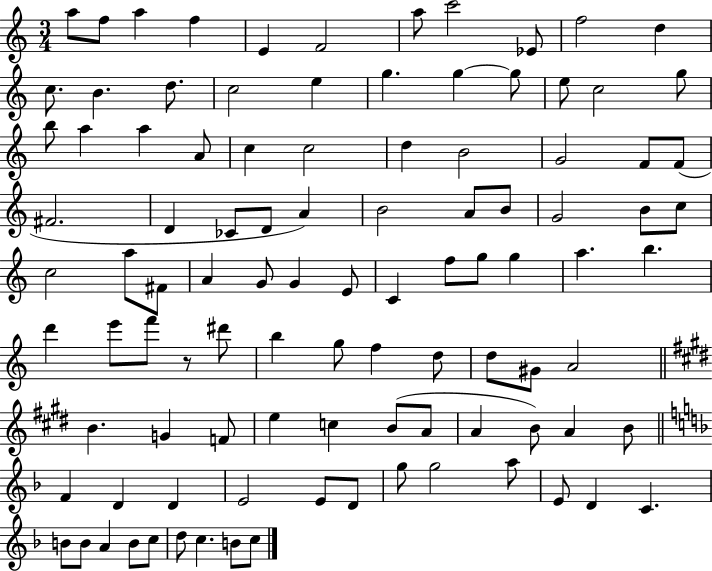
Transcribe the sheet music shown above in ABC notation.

X:1
T:
M:3/4
L:1/8
K:C
a f a2 f2 | E2 F4 | a c'4 _E | f4 d2 |
c3/2 B3 d3/2 | c4 e2 | g3 g2- g | e c4 g |
b a2 a2 A | c2 c4 | d2 B4 | G4 F (F |
^F6 | D2 _C D A2) | B4 A B | G4 B c |
c4 a ^F | A2 G G2 E | C2 f g g2 | a3 b3 |
d'2 e' f' z ^d' | b2 g f2 d | d ^G A4 ||
K:E
B3 =G2 =F | e2 =c2 (B A | A2 B) A2 B ||
K:F
F2 D2 D2 | E4 E D | g g4 a | E D2 C3 |
=B =B A2 =B c | d c3 =B c |]